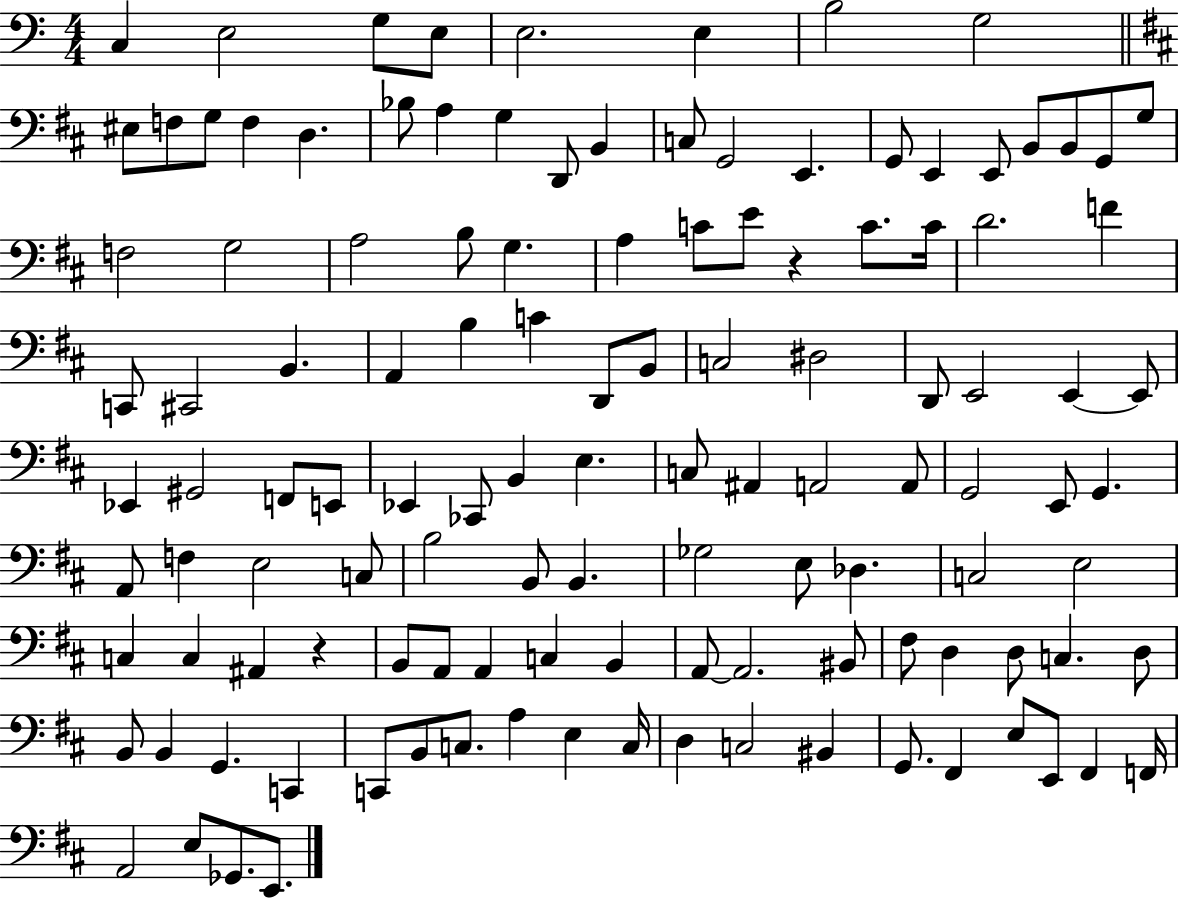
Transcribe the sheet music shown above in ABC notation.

X:1
T:
M:4/4
L:1/8
K:C clef=bass
C,2 E,4 G, E, | E,6 E,2 | B,4 G,4 ||
K:D clef=bass
^E, =F, G, =F,2 D,3 | _B, A,2 G,2 D,, =B,,2 | =C, G,,4 E,,3 | G,, E,,2 E,, B,, B,, G,, G, |
=F,4 G,4 | A,4 B, G,3 | A,2 =C E z2 =C3/2 =C/2 | D6 =F2 |
=C,, ^C,,4 B,,3 | A,,2 B,2 =C2 D,, B,, | =C,4 ^D,4 | D,, E,,4 E,,2- E,, |
_E,,2 ^G,,4 =F,, =E,, | _E,,2 _C,, B,,2 =E,3 | =C, ^A,,2 =A,,4 =A,, | G,,4 E,, G,,3 |
A,, =F,2 E,4 =C, | B,4 B,, B,,3 | _G,4 E, _D,3 | =C,4 E,4 |
=C,2 =C,2 ^A,,2 z2 | B,, A,, A,,2 =C,2 B,,2 | A,,- A,,6 ^B,, | F, D,2 D, =C,3 D, |
B,, B,,2 G,,3 =C,,2 | =C,, B,, =C,3/2 A,2 E,2 =C,/2 | D,2 =C,4 ^B,,2 | G,,3/2 F,,2 E, E,, F,,2 =F,,/2 |
A,,4 E, _G,,3/2 E,,3/2 |]